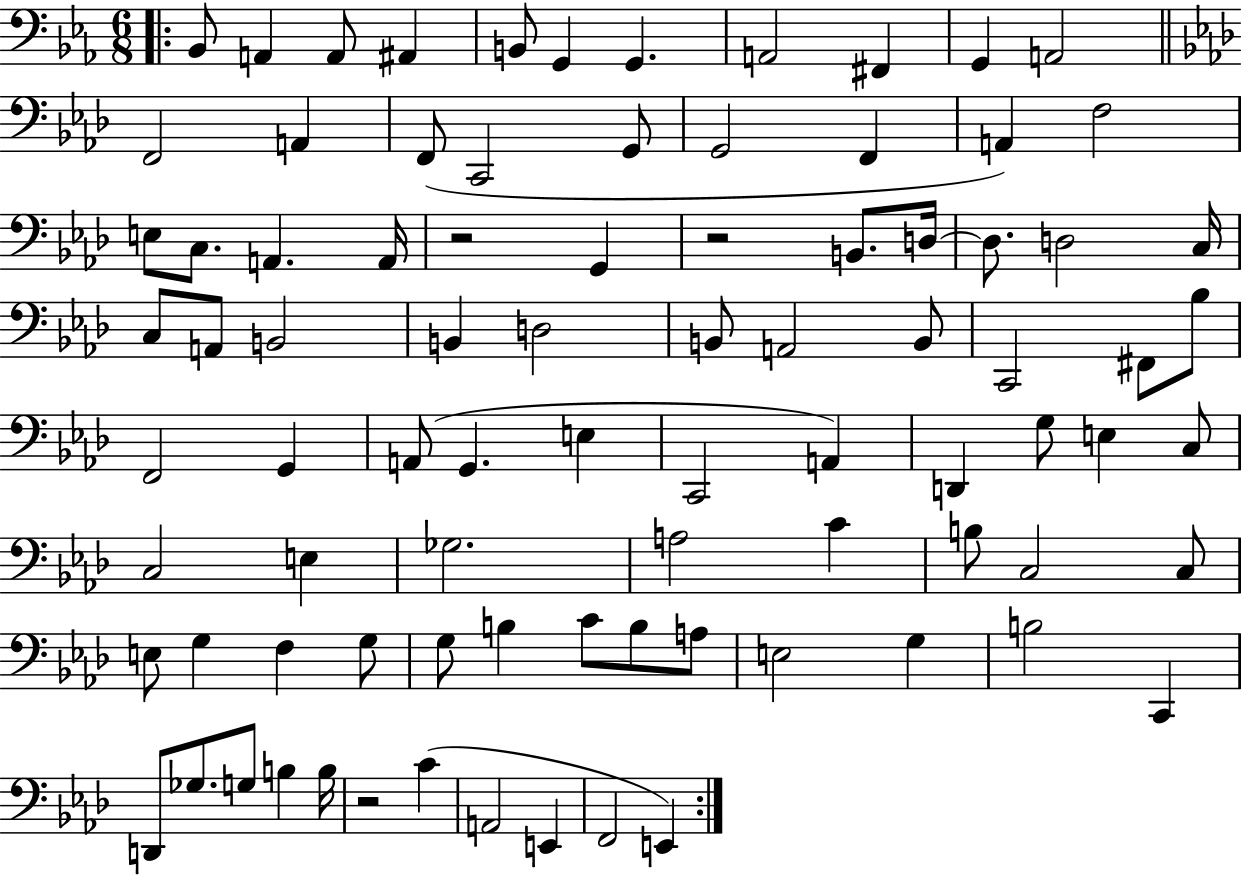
X:1
T:
M:6/8
L:1/8
K:Eb clef=bass
|: B,, =A,,2 =A,, ^A,,2 | =B,, G,,2 G,,3 | =A,,4 ^F,,2 | G,,2 =A,,4 ||
K:Ab clef=bass
F,,4 =A,,2 | (F,, C,,4 G,, | G,,4 F,,2 | =A,,2) F,4 |
=E, C,3/2 =A,,3 =A,,/2 | z4 G,,2 | z4 =B,,3/2 =D,/2- | =D,3/2 =D,4 C,/2 |
C, =A,, =B,,4 | =B,,2 =D,4 | =B,, =A,,4 =B,, | C,,4 ^F,, B, |
F,,4 G,,2 | (=A,, G,,3 =E,2 | C,,4 =A,,2) | =D,,2 G, =E,2 C, |
C,4 =E,2 | _G,6 | =A,4 C2 | =B, C,4 C, |
=E, G,2 F,2 G, | G, =B,2 C =B, =A, | =E,4 G,2 | =B,4 C,,2 |
=D,, _G,3/2 =G, =B,2 =B,/2 | z4 (C2 | =A,,4 =E,,2 | F,,4 =E,,2) :|